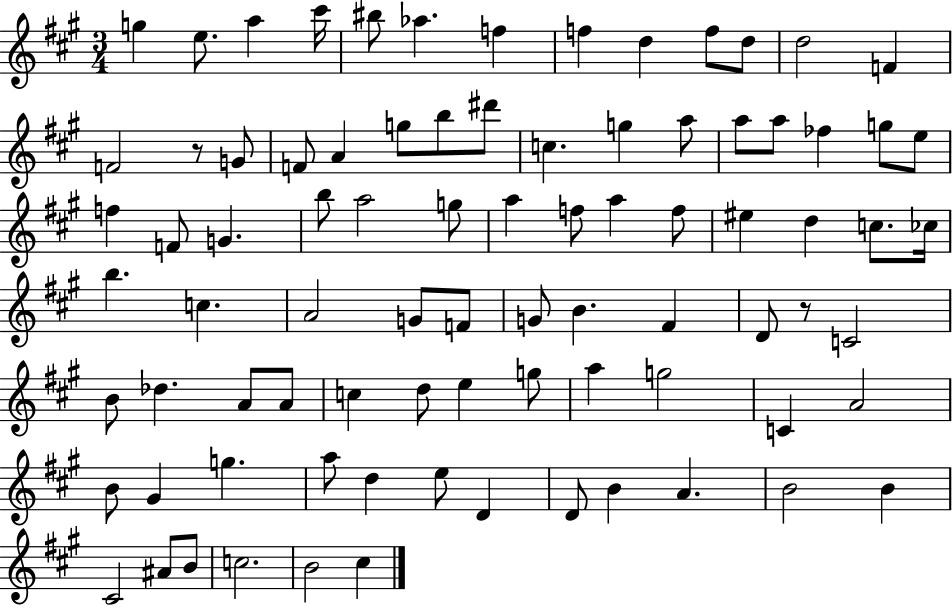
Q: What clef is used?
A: treble